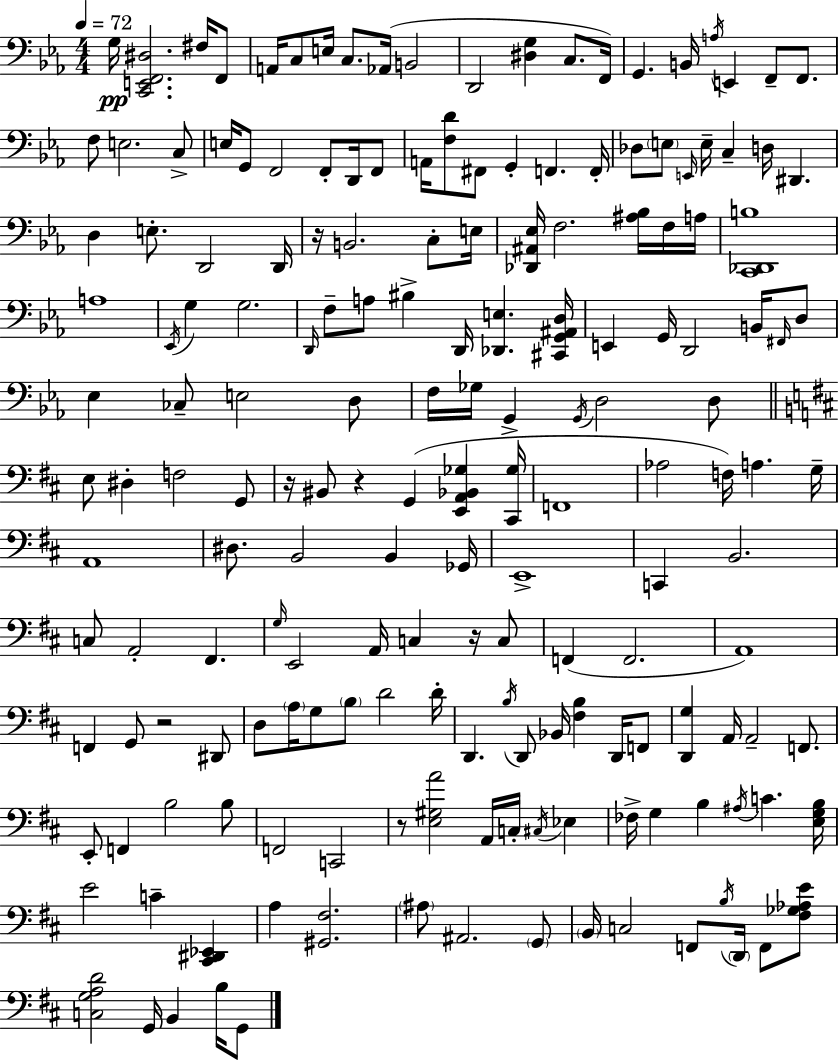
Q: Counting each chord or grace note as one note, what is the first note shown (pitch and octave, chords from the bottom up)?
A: G3